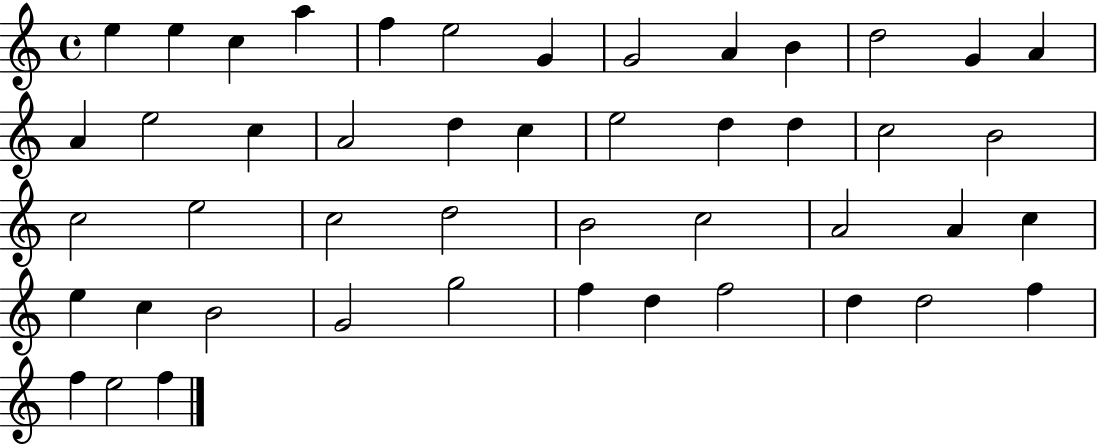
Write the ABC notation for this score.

X:1
T:
M:C
L:1/8
K:C
e2 e2 c2 a2 | f2 e4 G2 | G4 A2 B2 | d4 G2 A2 |
A2 e4 c2 | A4 d2 c2 | e4 d2 d2 | c4 B4 |
c4 e4 | c4 d4 | B4 c4 | A4 A2 c2 |
e2 c2 B4 | G4 g4 | f2 d2 f4 | d2 d4 f2 |
f2 e4 f2 |]